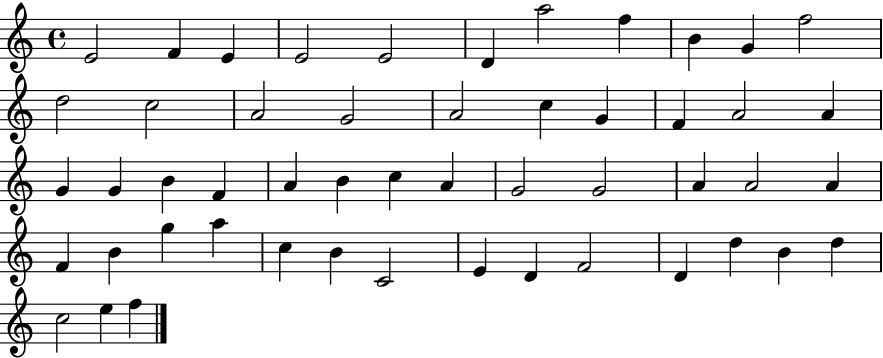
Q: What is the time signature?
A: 4/4